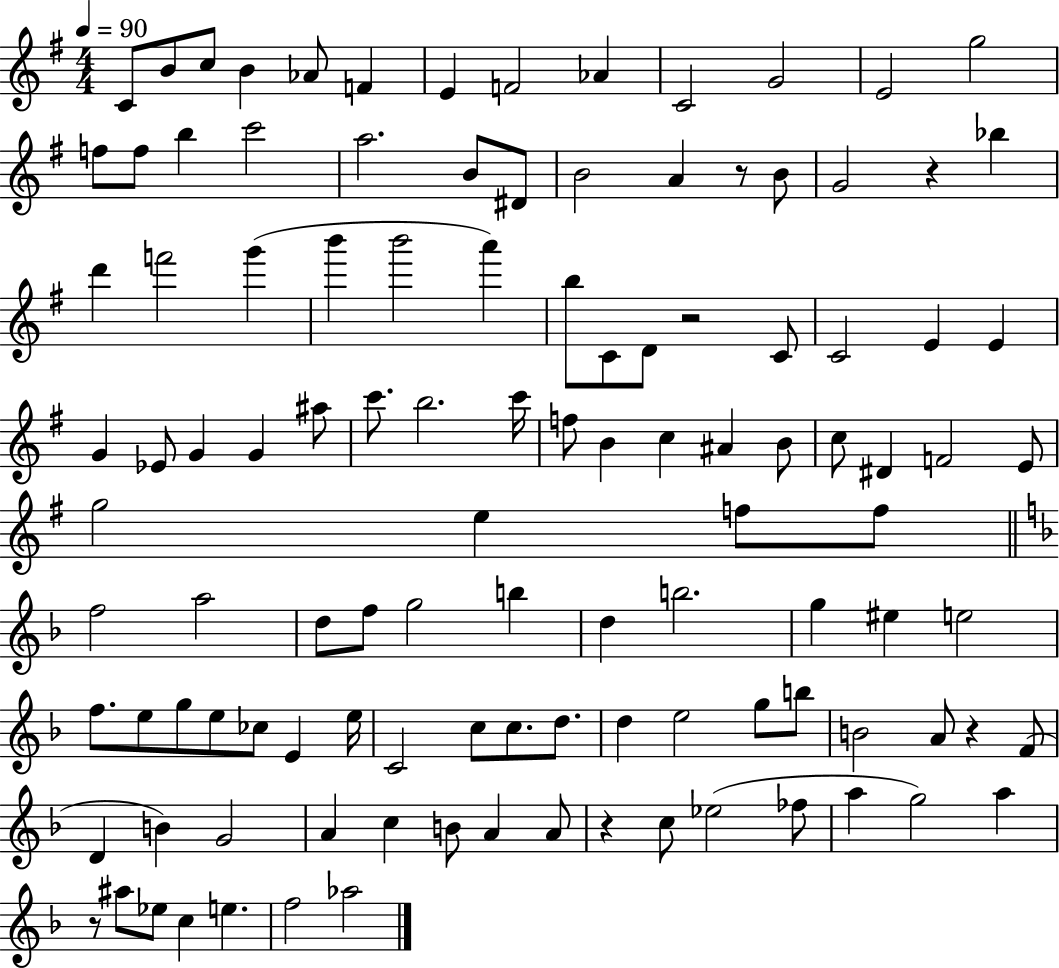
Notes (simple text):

C4/e B4/e C5/e B4/q Ab4/e F4/q E4/q F4/h Ab4/q C4/h G4/h E4/h G5/h F5/e F5/e B5/q C6/h A5/h. B4/e D#4/e B4/h A4/q R/e B4/e G4/h R/q Bb5/q D6/q F6/h G6/q B6/q B6/h A6/q B5/e C4/e D4/e R/h C4/e C4/h E4/q E4/q G4/q Eb4/e G4/q G4/q A#5/e C6/e. B5/h. C6/s F5/e B4/q C5/q A#4/q B4/e C5/e D#4/q F4/h E4/e G5/h E5/q F5/e F5/e F5/h A5/h D5/e F5/e G5/h B5/q D5/q B5/h. G5/q E#5/q E5/h F5/e. E5/e G5/e E5/e Cb5/e E4/q E5/s C4/h C5/e C5/e. D5/e. D5/q E5/h G5/e B5/e B4/h A4/e R/q F4/e D4/q B4/q G4/h A4/q C5/q B4/e A4/q A4/e R/q C5/e Eb5/h Fb5/e A5/q G5/h A5/q R/e A#5/e Eb5/e C5/q E5/q. F5/h Ab5/h